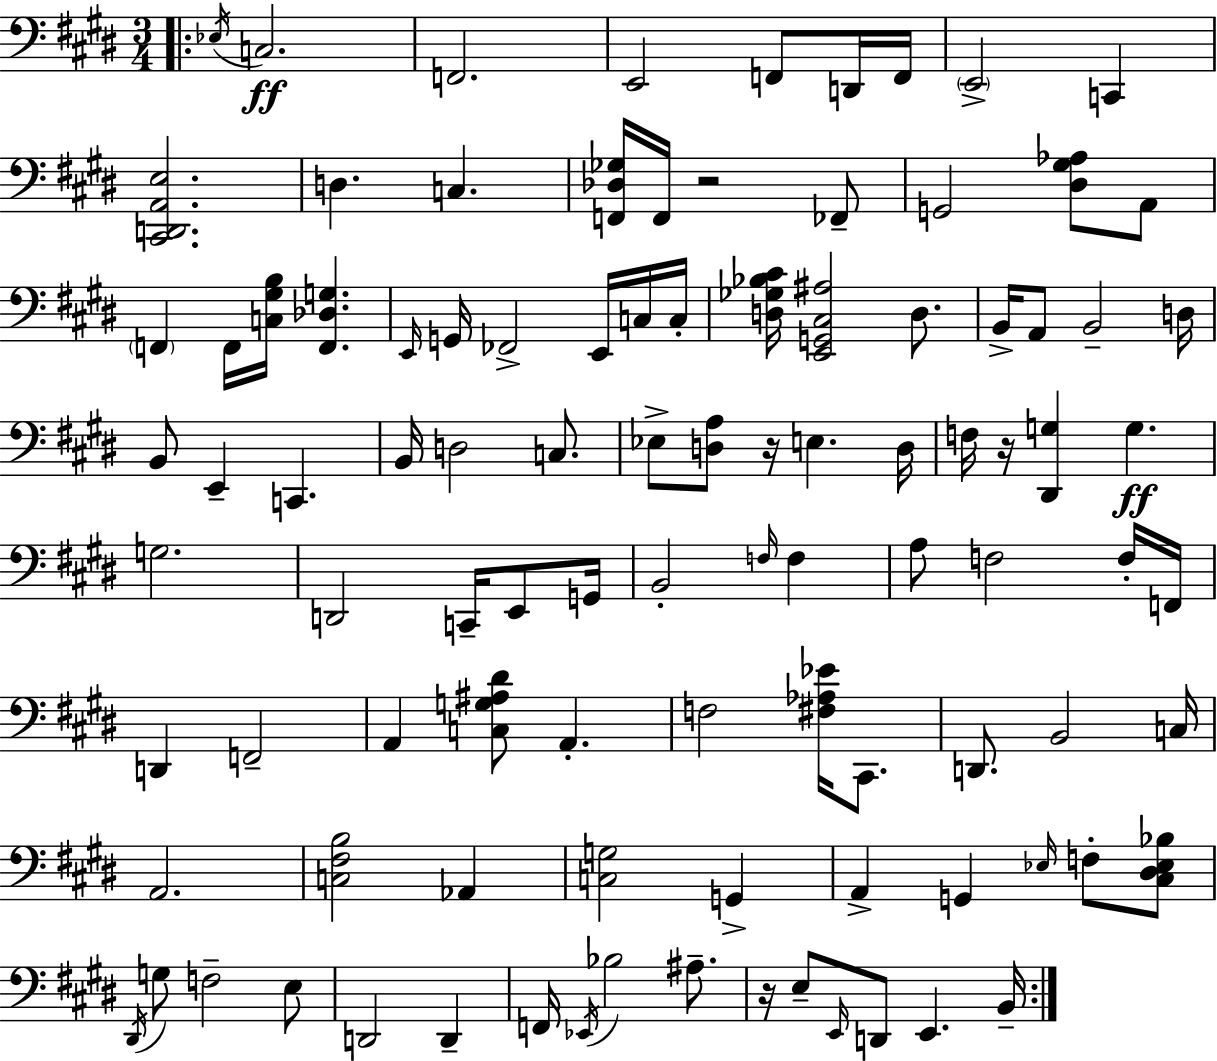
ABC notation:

X:1
T:
M:3/4
L:1/8
K:E clef=bass
|: {/_E,/2} !ff!=C,6 | =F,,6 | E,,4 =F,, =D,,/2 =F,,/2 | !accent!E,,4 =C,,2 |
[C,,=D,,A,,E,]6 | =D,3 =C,3 | [=F,,_D,_G,]/2 =F,,/2 z4 !tenuto!_F,, | =G,,4 [D,^G,_A,] =A,, |
=F,,2 =F,,/2 [=C,G,B,]/2 [=F,,_D,=G,]3 | {E,,/2} =G,,/2 !accent!_F,,4 E,,/2 =C,/2 .=C,/2 | [=D,_G,_B,C]/2 [E,,=G,,C,^A,]4 =D,3/2 | !accent!B,,/2 A,, !tenuto!B,,4 =D,/2 |
B,, !tenuto!E,,2 =C,,3 | B,,/2 =D,4 =C,3/2 | !accent!_E, [=D,A,] z/2 =E,3 =D,/2 | =F,/2 z/2 [D,,=G,]2 !ff!=G,3 |
=G,6 | =D,,4 !tenuto!=C,,/2 E,, =G,,/2 | .B,,4 {=F,/2} =F,2 | A, =F,4 .=F,/2 =F,,/2 |
=D,,2 !tenuto!=F,,4 | A,,2 [=C,=G,^A,D] .=A,,3 | =F,4 [^F,_A,_E]/2 C,,3/2 | =D,,3/2 B,,4 =C,/2 |
A,,6 | [=C,F,B,]4 _A,,2 | [=C,=G,]4 !accent!=G,,2 | !accent!A,,2 =G,,2 {_E,/2} .=F, [C,D,_E,_B,] |
{/D,,/2} =G, !tenuto!=F,4 E, | =D,,4 !tenuto!=D,,2 | =F,,/2 {/_E,,/2} _B,4 !tenuto!^A,3/2 | z/2 !tenuto!E, {E,,/2} =D,, E,,3 !tenuto!B,,/2 :|